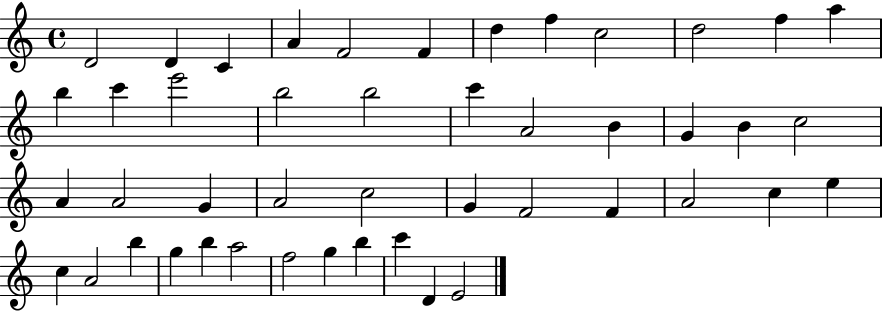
D4/h D4/q C4/q A4/q F4/h F4/q D5/q F5/q C5/h D5/h F5/q A5/q B5/q C6/q E6/h B5/h B5/h C6/q A4/h B4/q G4/q B4/q C5/h A4/q A4/h G4/q A4/h C5/h G4/q F4/h F4/q A4/h C5/q E5/q C5/q A4/h B5/q G5/q B5/q A5/h F5/h G5/q B5/q C6/q D4/q E4/h